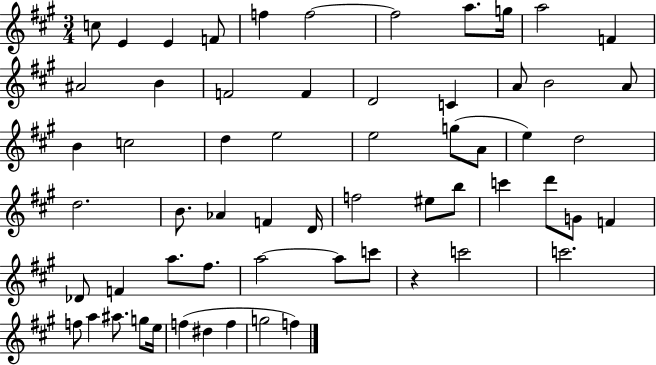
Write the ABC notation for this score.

X:1
T:
M:3/4
L:1/8
K:A
=c E2 E2 =F | =f2 =f4- | =f4 a3/2 =g/2 | a4 =F2 |
^A4 B2 | =F4 =F2 | D4 =C2 | A B4 A |
B2 =c4 | d2 e4 | e4 (=g A | e2) d4 |
d6 | B3/2 _A2 =F2 D/2 | =f4 ^e b | =c'2 d' =G =F2 |
_D =F2 a3/2 ^f3/2 | a4- a =c' | z2 =c'4 | =c'6 |
=f a2 ^a3/2 =g e/2 | (=f2 ^d2 =f2 | =g4 =f2) |]